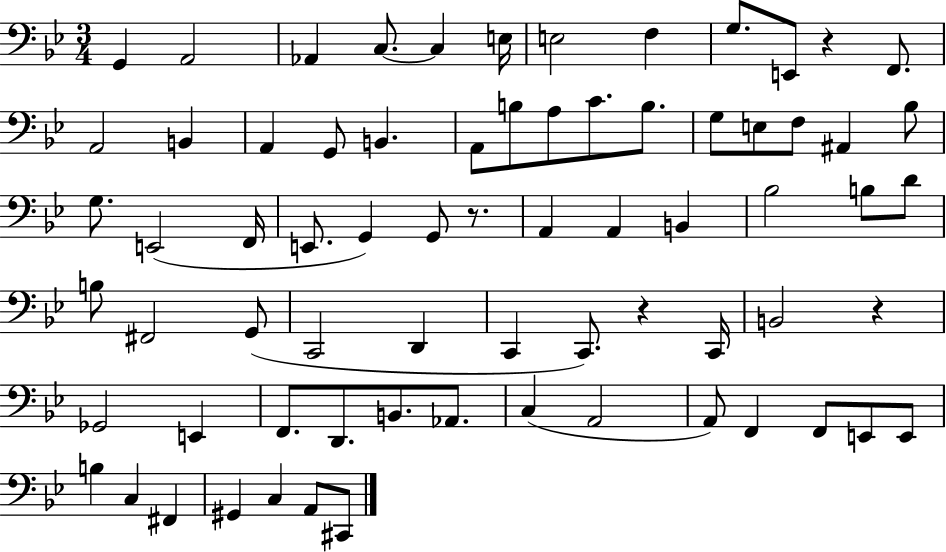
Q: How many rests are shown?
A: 4